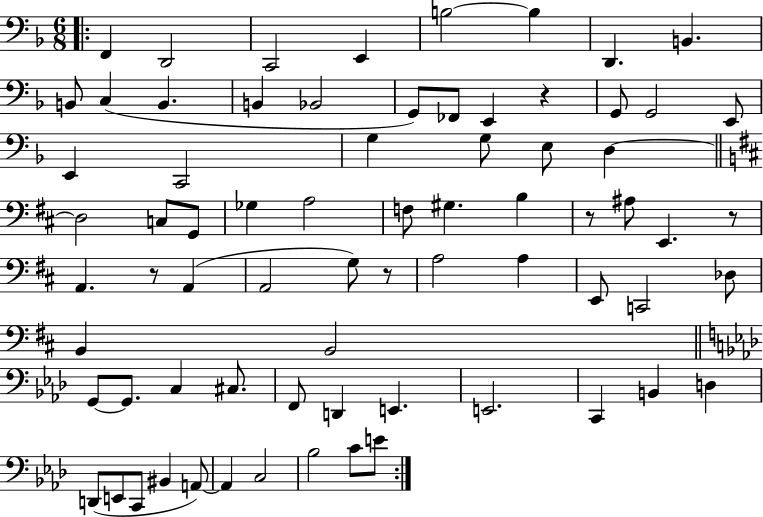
F2/q D2/h C2/h E2/q B3/h B3/q D2/q. B2/q. B2/e C3/q B2/q. B2/q Bb2/h G2/e Fb2/e E2/q R/q G2/e G2/h E2/e E2/q C2/h G3/q G3/e E3/e D3/q D3/h C3/e G2/e Gb3/q A3/h F3/e G#3/q. B3/q R/e A#3/e E2/q. R/e A2/q. R/e A2/q A2/h G3/e R/e A3/h A3/q E2/e C2/h Db3/e B2/q B2/h G2/e G2/e. C3/q C#3/e. F2/e D2/q E2/q. E2/h. C2/q B2/q D3/q D2/e E2/e C2/e B#2/q A2/e A2/q C3/h Bb3/h C4/e E4/e